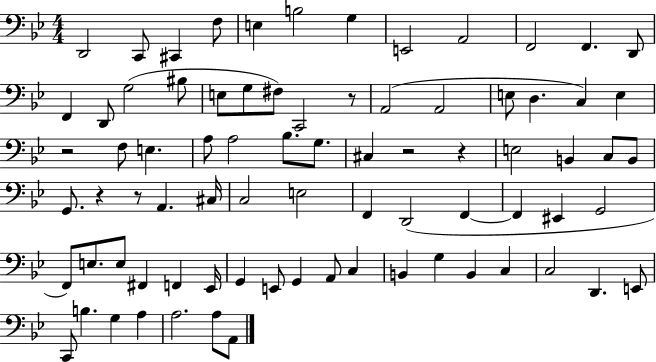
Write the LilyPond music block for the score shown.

{
  \clef bass
  \numericTimeSignature
  \time 4/4
  \key bes \major
  d,2 c,8 cis,4 f8 | e4 b2 g4 | e,2 a,2 | f,2 f,4. d,8 | \break f,4 d,8 g2( bis8 | e8 g8 fis8) c,2 r8 | a,2( a,2 | e8 d4. c4) e4 | \break r2 f8 e4. | a8 a2 bes8. g8. | cis4 r2 r4 | e2 b,4 c8 b,8 | \break g,8. r4 r8 a,4. cis16 | c2 e2 | f,4 d,2( f,4~ | f,4 eis,4 g,2 | \break f,8) e8. e8 fis,4 f,4 ees,16 | g,4 e,8 g,4 a,8 c4 | b,4 g4 b,4 c4 | c2 d,4. e,8 | \break c,8 b4. g4 a4 | a2. a8 a,8 | \bar "|."
}